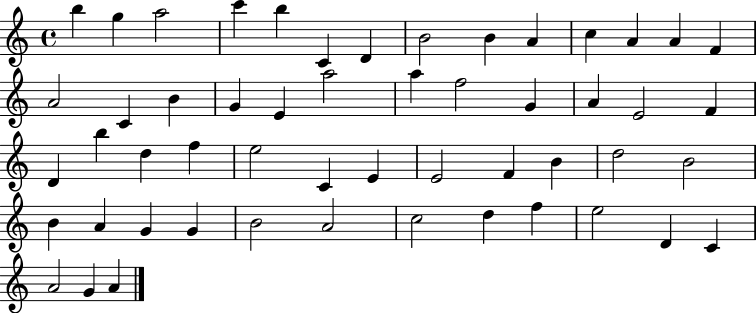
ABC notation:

X:1
T:
M:C
L:1/8
K:C
b2 g2 a4 | c'2 b2 C2 D2 | B4 B2 A2 | c2 A2 A2 F2 |
A4 C2 B2 | G2 E2 a4 | a2 f4 G2 | A2 E4 F2 |
D2 b2 d2 f2 | e4 C2 E2 | E4 F2 B2 | d4 B4 |
B2 A2 G2 G2 | B4 A4 | c4 d2 f2 | e4 D2 C2 |
A4 G2 A2 |]